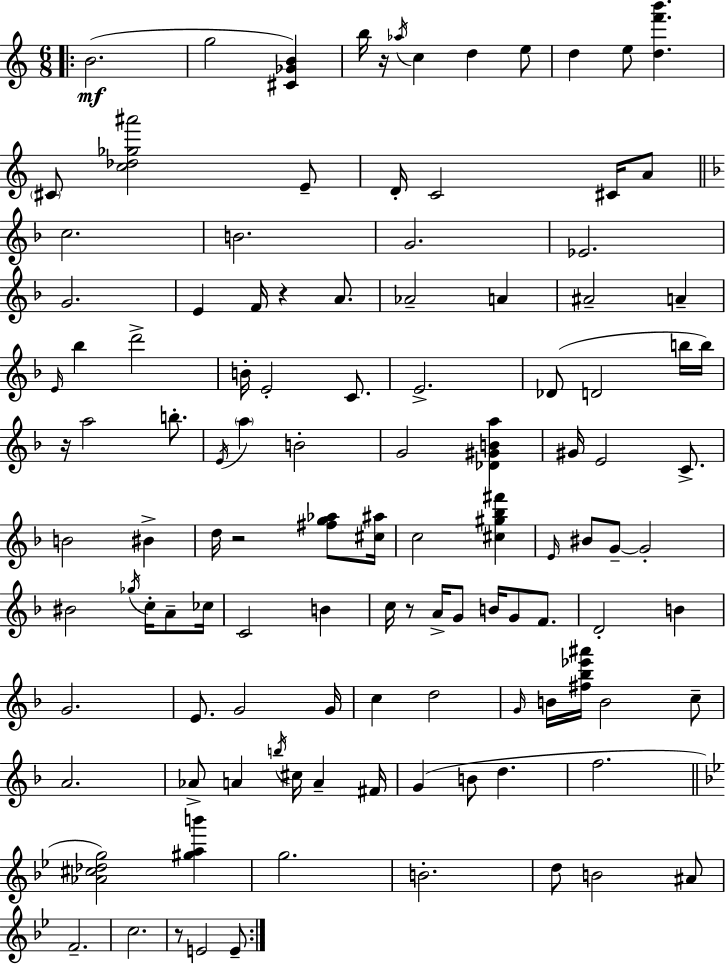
B4/h. G5/h [C#4,Gb4,B4]/q B5/s R/s {Ab5/s} C5/q D5/q E5/e D5/q E5/e [D5,F6,B6]/q. C#4/e [C5,Db5,Gb5,A#6]/h E4/e D4/s C4/h C#4/s A4/e C5/h. B4/h. G4/h. Eb4/h. G4/h. E4/q F4/s R/q A4/e. Ab4/h A4/q A#4/h A4/q {E4/s} Bb5/q D6/h B4/s E4/h C4/e. E4/h. Db4/e D4/h B5/s B5/s R/s A5/h B5/e. {E4/s} A5/q B4/h G4/h [Db4,G#4,B4,A5]/q G#4/s E4/h C4/e. B4/h B#4/q D5/s R/h [F#5,G5,Ab5]/e [C#5,A#5]/s C5/h [C#5,G#5,Bb5,F#6]/q {E4/s} B#4/e G4/e G4/h B#4/h {Gb5/s} C5/s A4/e Cb5/s C4/h B4/q C5/s R/e A4/s G4/e B4/s G4/e F4/e. D4/h B4/q G4/h. E4/e. G4/h G4/s C5/q D5/h {G4/s} B4/s [F#5,Bb5,Eb6,A#6]/s B4/h C5/e A4/h. Ab4/e A4/q {B5/s} C#5/s A4/q F#4/s G4/q B4/e D5/q. F5/h. [Ab4,C#5,Db5,G5]/h [G#5,A5,B6]/q G5/h. B4/h. D5/e B4/h A#4/e F4/h. C5/h. R/e E4/h E4/e